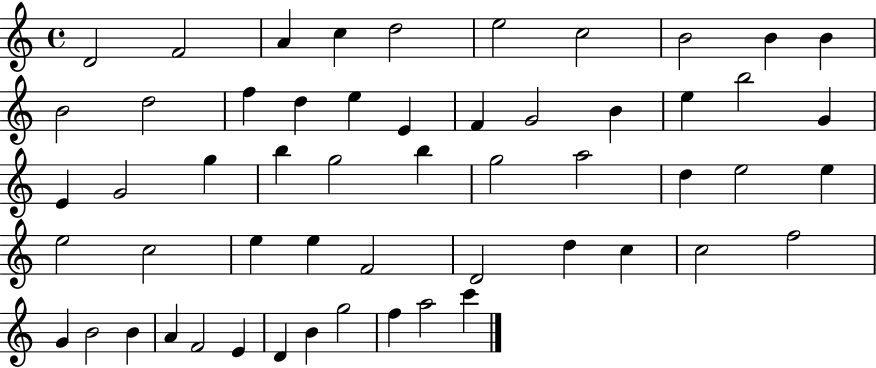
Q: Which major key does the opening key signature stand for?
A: C major